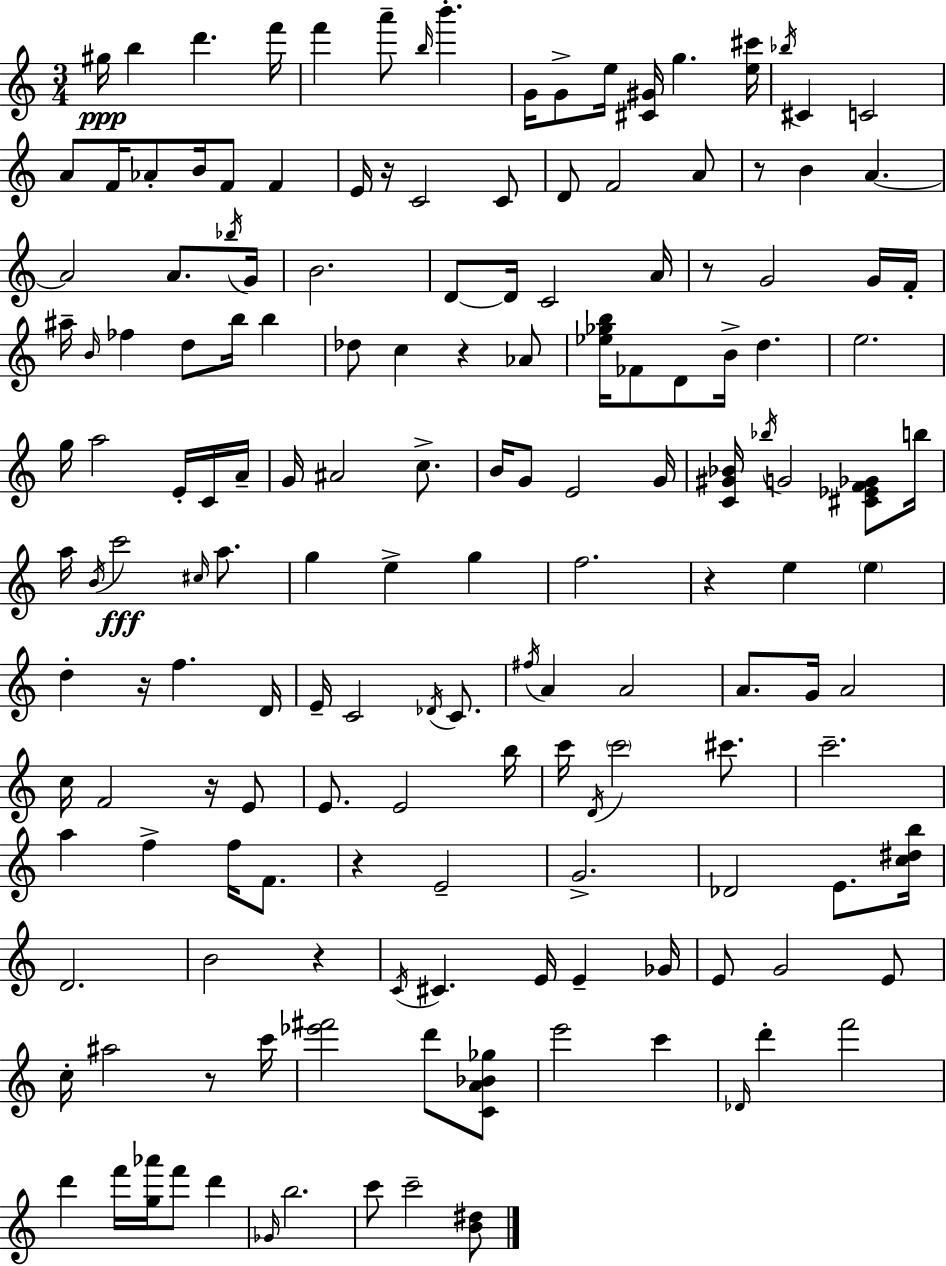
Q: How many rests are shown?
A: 10